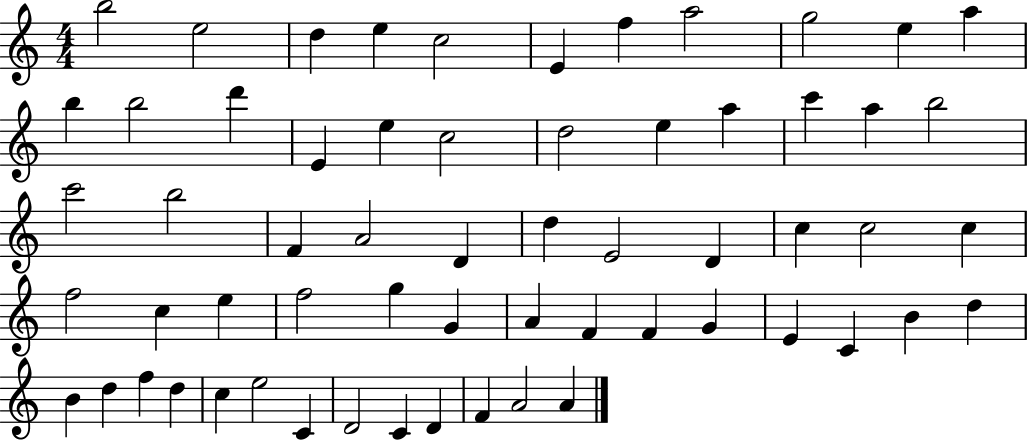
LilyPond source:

{
  \clef treble
  \numericTimeSignature
  \time 4/4
  \key c \major
  b''2 e''2 | d''4 e''4 c''2 | e'4 f''4 a''2 | g''2 e''4 a''4 | \break b''4 b''2 d'''4 | e'4 e''4 c''2 | d''2 e''4 a''4 | c'''4 a''4 b''2 | \break c'''2 b''2 | f'4 a'2 d'4 | d''4 e'2 d'4 | c''4 c''2 c''4 | \break f''2 c''4 e''4 | f''2 g''4 g'4 | a'4 f'4 f'4 g'4 | e'4 c'4 b'4 d''4 | \break b'4 d''4 f''4 d''4 | c''4 e''2 c'4 | d'2 c'4 d'4 | f'4 a'2 a'4 | \break \bar "|."
}